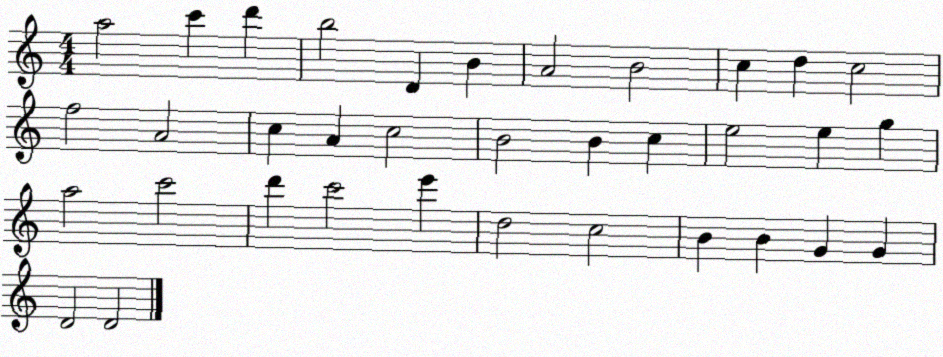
X:1
T:
M:4/4
L:1/8
K:C
a4 c'2 d'2 | b4 D2 B2 | A4 B4 | c2 d2 c4 |
f4 A4 | c2 A2 c4 | B4 B2 c2 | e4 e2 g2 |
a4 c'4 | d'2 c'4 e'2 | d4 c4 | B2 B2 G2 G2 |
D4 D4 |]